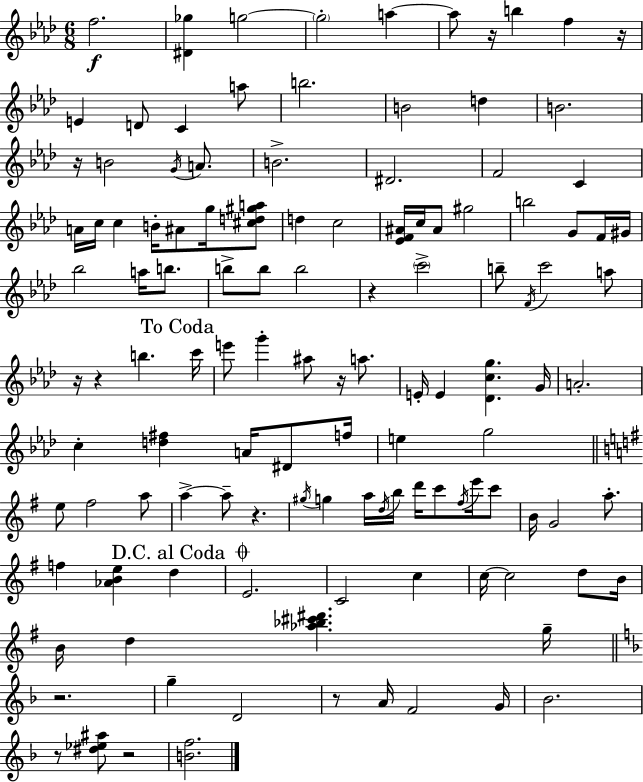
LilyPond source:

{
  \clef treble
  \numericTimeSignature
  \time 6/8
  \key f \minor
  f''2.\f | <dis' ges''>4 g''2~ | \parenthesize g''2-. a''4~ | a''8 r16 b''4 f''4 r16 | \break e'4 d'8 c'4 a''8 | b''2. | b'2 d''4 | b'2. | \break r16 b'2 \acciaccatura { g'16 } a'8. | b'2.-> | dis'2. | f'2 c'4 | \break a'16 c''16 c''4 b'16-. ais'8 g''16 <cis'' d'' gis'' a''>8 | d''4 c''2 | <ees' f' ais'>16 c''16 ais'8 gis''2 | b''2 g'8 f'16 gis'16 | \break bes''2 a''16 b''8. | b''8-> b''8 b''2 | r4 \parenthesize c'''2-> | b''8-- \acciaccatura { f'16 } c'''2 a''8 | \break r16 r4 b''4. c'''16 | \once \override Score.RehearsalMark.break-visibility = #begin-of-line-invisible \once \override Score.RehearsalMark.self-alignment-X = #RIGHT \mark "To Coda" e'''8 g'''4-. ais''8 r16 a''8. | e'16-. e'4 <des' c'' g''>4. g'16 | a'2.-. | \break c''4-. <d'' fis''>4 a'16 dis'8 f''16 | e''4 g''2 | \bar "||" \break \key g \major e''8 fis''2 a''8 | a''4->~ a''8-- r4. | \acciaccatura { gis''16 } g''4 a''16 \acciaccatura { d''16 } b''16 d'''16 c'''8 \acciaccatura { fis''16 } e'''16 c'''8 | b'16 g'2 a''8.-. | \break f''4 <aes' b' e''>4 d''4 | \once \override Score.RehearsalMark.break-visibility = #begin-of-line-invisible \once \override Score.RehearsalMark.self-alignment-X = #RIGHT \mark "D.C. al Coda" <>^\markup { \musicglyph "scripts.coda" } e'2. | c'2 c''4 | c''16~ c''2 d''8 b'16 | \break b'16 d''4 <aes'' bes'' cis''' dis'''>4. g''16-- | \bar "||" \break \key f \major r2. | g''4-- d'2 | r8 a'16 f'2 g'16 | bes'2. | \break r8 <dis'' ees'' ais''>8 r2 | <b' f''>2. | \bar "|."
}